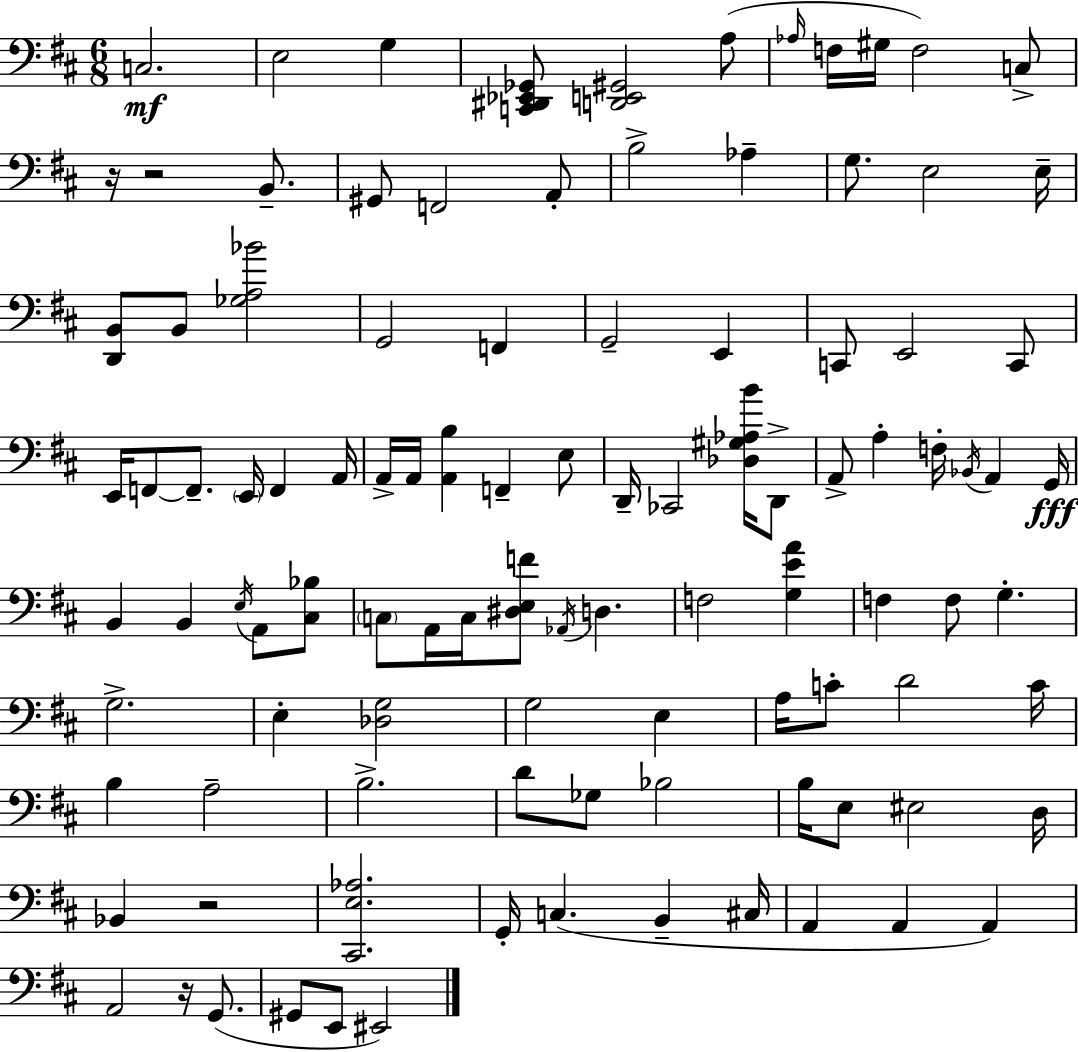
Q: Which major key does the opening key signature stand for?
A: D major